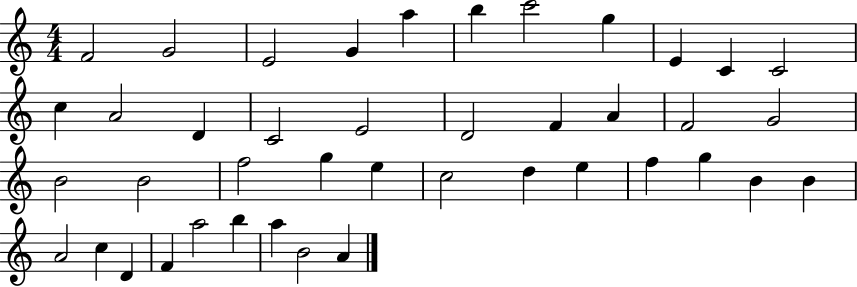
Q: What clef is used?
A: treble